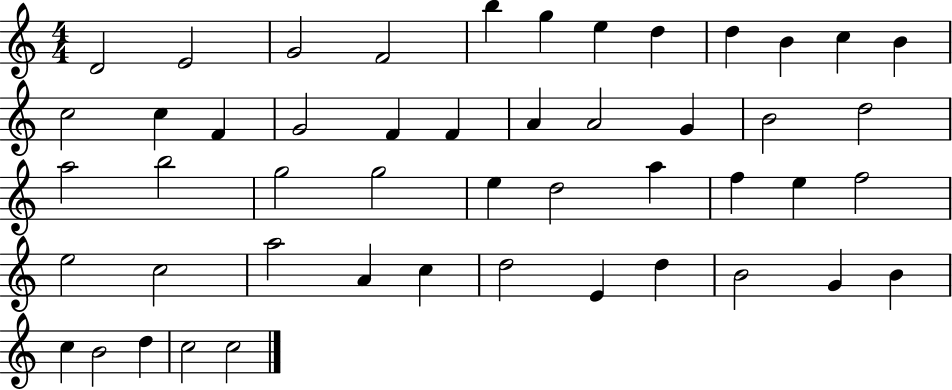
{
  \clef treble
  \numericTimeSignature
  \time 4/4
  \key c \major
  d'2 e'2 | g'2 f'2 | b''4 g''4 e''4 d''4 | d''4 b'4 c''4 b'4 | \break c''2 c''4 f'4 | g'2 f'4 f'4 | a'4 a'2 g'4 | b'2 d''2 | \break a''2 b''2 | g''2 g''2 | e''4 d''2 a''4 | f''4 e''4 f''2 | \break e''2 c''2 | a''2 a'4 c''4 | d''2 e'4 d''4 | b'2 g'4 b'4 | \break c''4 b'2 d''4 | c''2 c''2 | \bar "|."
}